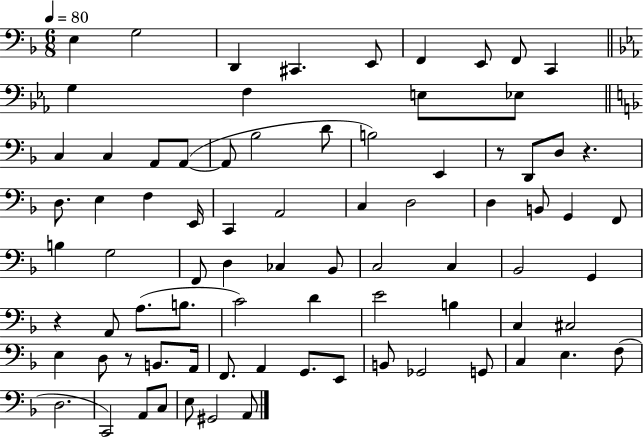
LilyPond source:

{
  \clef bass
  \numericTimeSignature
  \time 6/8
  \key f \major
  \tempo 4 = 80
  e4 g2 | d,4 cis,4. e,8 | f,4 e,8 f,8 c,4 | \bar "||" \break \key ees \major g4 f4 e8 ees8 | \bar "||" \break \key d \minor c4 c4 a,8 a,8~( | a,8 bes2 d'8 | b2) e,4 | r8 d,8 d8 r4. | \break d8. e4 f4 e,16 | c,4 a,2 | c4 d2 | d4 b,8 g,4 f,8 | \break b4 g2 | f,8 d4 ces4 bes,8 | c2 c4 | bes,2 g,4 | \break r4 a,8 a8.( b8. | c'2) d'4 | e'2 b4 | c4 cis2 | \break e4 d8 r8 b,8. a,16 | f,8. a,4 g,8. e,8 | b,8 ges,2 g,8 | c4 e4. f8( | \break d2. | c,2) a,8 c8 | e8 gis,2 a,8 | \bar "|."
}